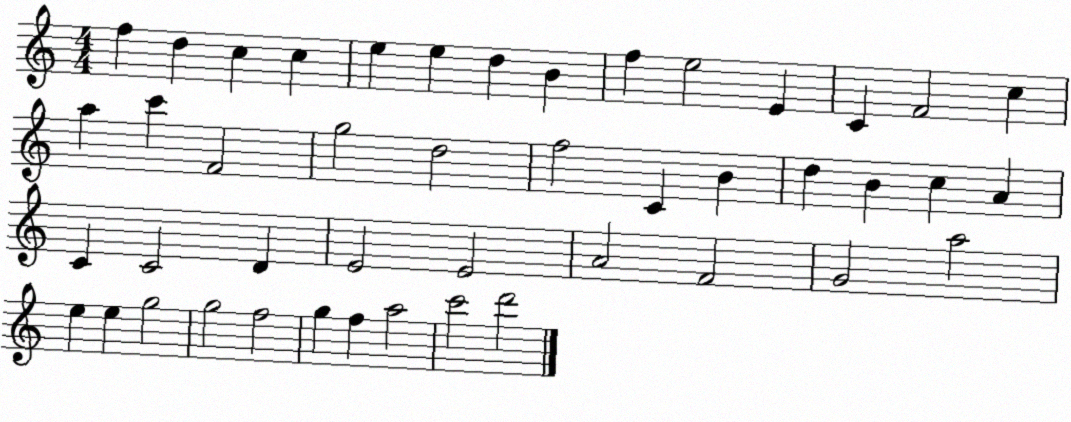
X:1
T:
M:4/4
L:1/8
K:C
f2 d2 c2 c2 | e2 e2 d2 B2 | f2 e4 E2 | C2 F4 c2 |
a2 c'2 F4 | g4 d4 | f4 C2 B2 | d2 B2 c2 A2 |
C2 C4 D2 | E4 E4 | A4 F4 | G4 a4 |
e2 e2 g4 | g4 f4 | g2 f2 a4 | c'4 d'4 |]